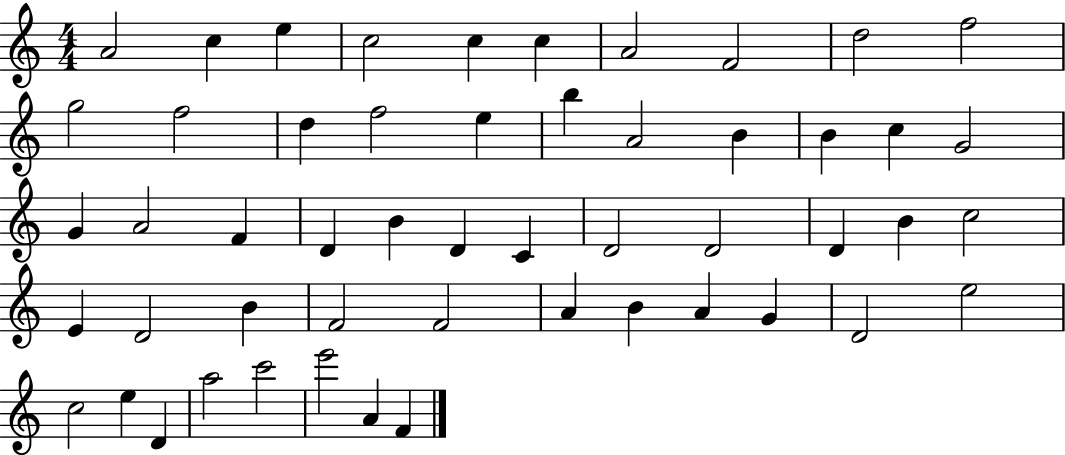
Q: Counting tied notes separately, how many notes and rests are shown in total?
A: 52